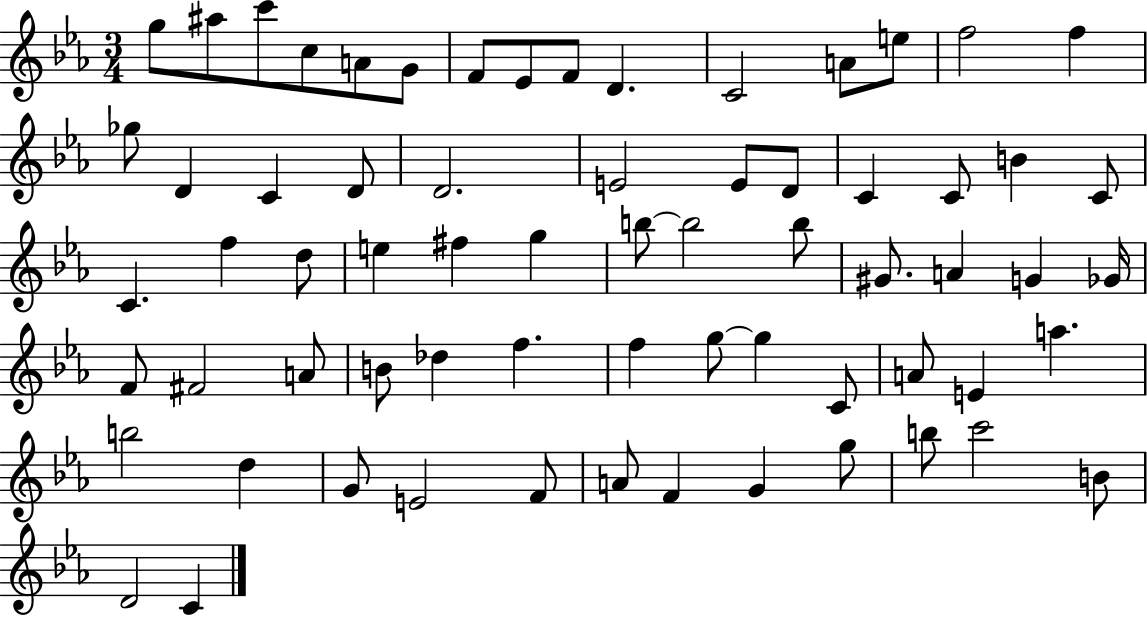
X:1
T:
M:3/4
L:1/8
K:Eb
g ^a c' c =A G | F E F D3 | C4 =A =e | f4 f2 |
_g D2 C2 D | D6 | =E4 =E D | C2 C =B2 C |
C3 f2 d | =e2 ^f2 g2 | =b- =b4 =b | ^G3/2 =A2 =G2 _G/2 |
F ^F4 =A | =B _d2 f3 | f2 g- g2 C | =A =E2 =a3 |
=b4 d2 | G =E4 F | =A F2 G2 g | =b c'4 =B |
D4 C2 |]